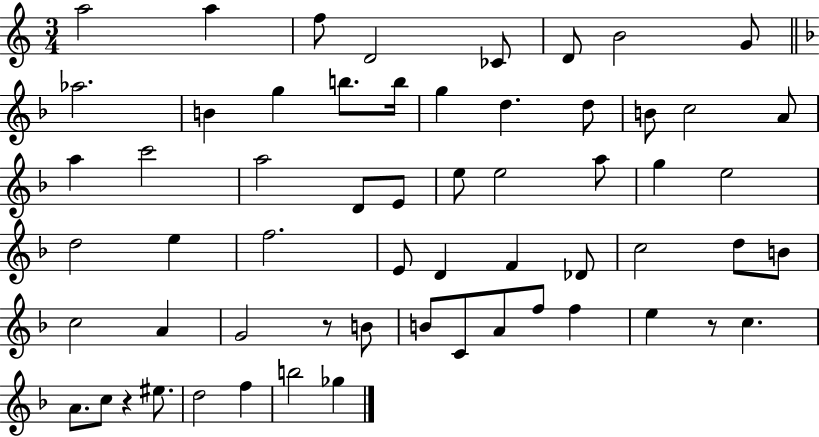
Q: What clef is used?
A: treble